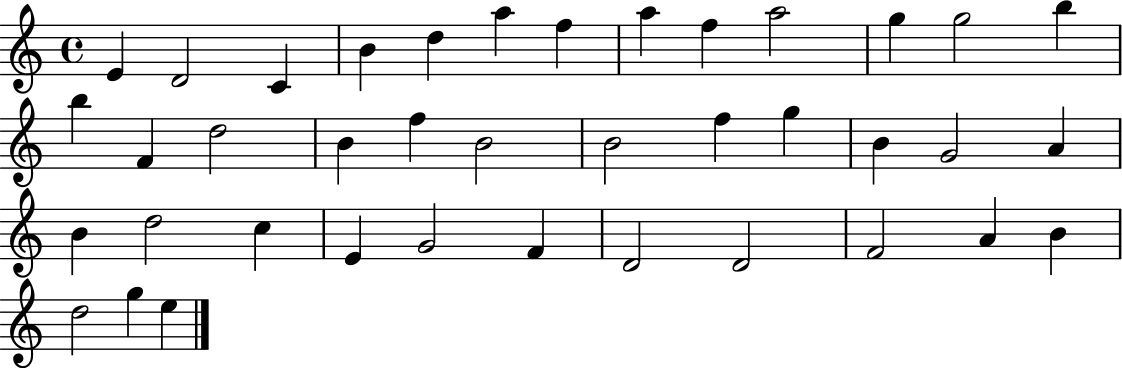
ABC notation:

X:1
T:
M:C
L:1/8
K:C
E2 D4 C2 | B2 d2 a2 f2 | a2 f2 a4 | g2 g4 b2 |
b2 F2 d4 | B2 f2 B4 | B4 f2 g2 | B2 G4 A2 |
B2 d4 c2 | E2 G4 F2 | D4 D4 | F4 A2 B2 |
d4 g2 e2 |]